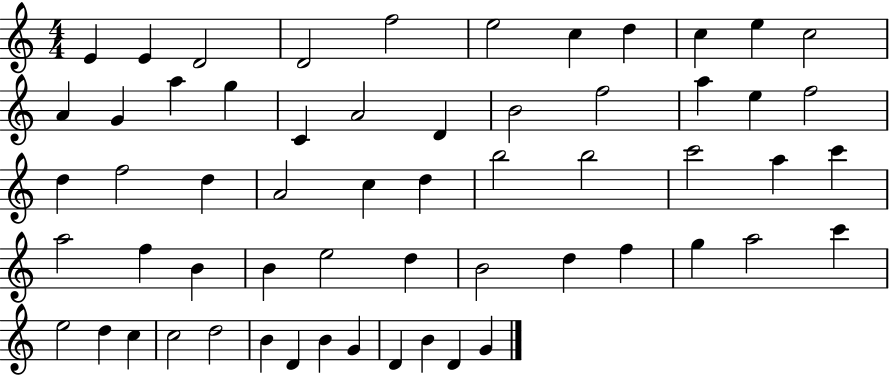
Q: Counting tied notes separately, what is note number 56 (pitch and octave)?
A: D4